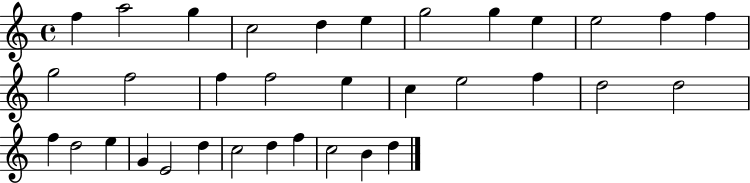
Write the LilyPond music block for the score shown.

{
  \clef treble
  \time 4/4
  \defaultTimeSignature
  \key c \major
  f''4 a''2 g''4 | c''2 d''4 e''4 | g''2 g''4 e''4 | e''2 f''4 f''4 | \break g''2 f''2 | f''4 f''2 e''4 | c''4 e''2 f''4 | d''2 d''2 | \break f''4 d''2 e''4 | g'4 e'2 d''4 | c''2 d''4 f''4 | c''2 b'4 d''4 | \break \bar "|."
}